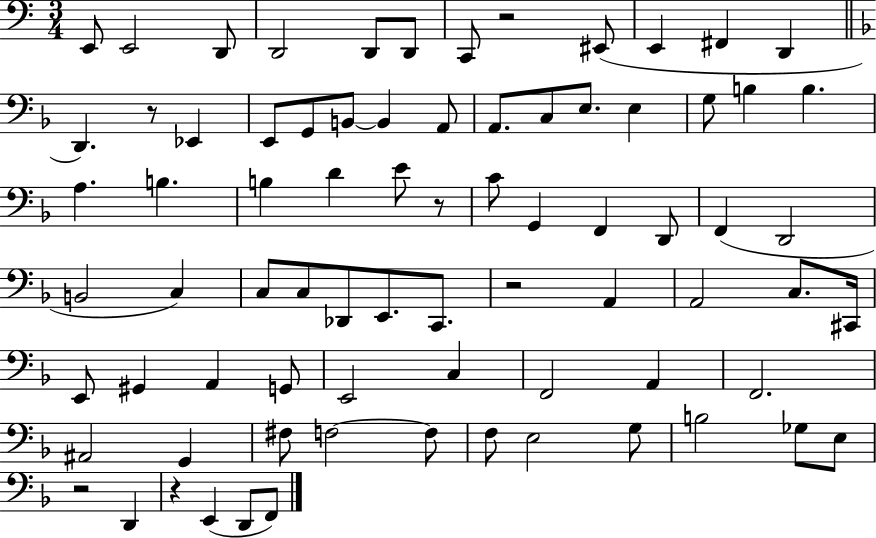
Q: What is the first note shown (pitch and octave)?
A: E2